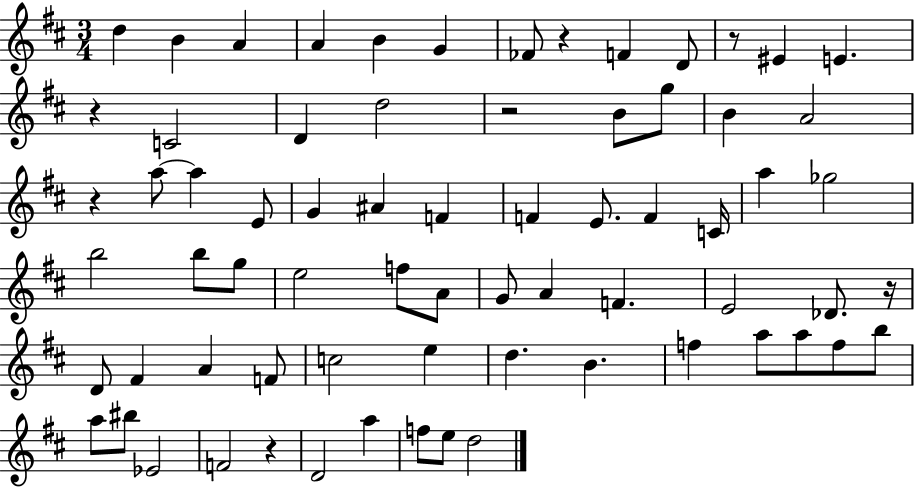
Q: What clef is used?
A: treble